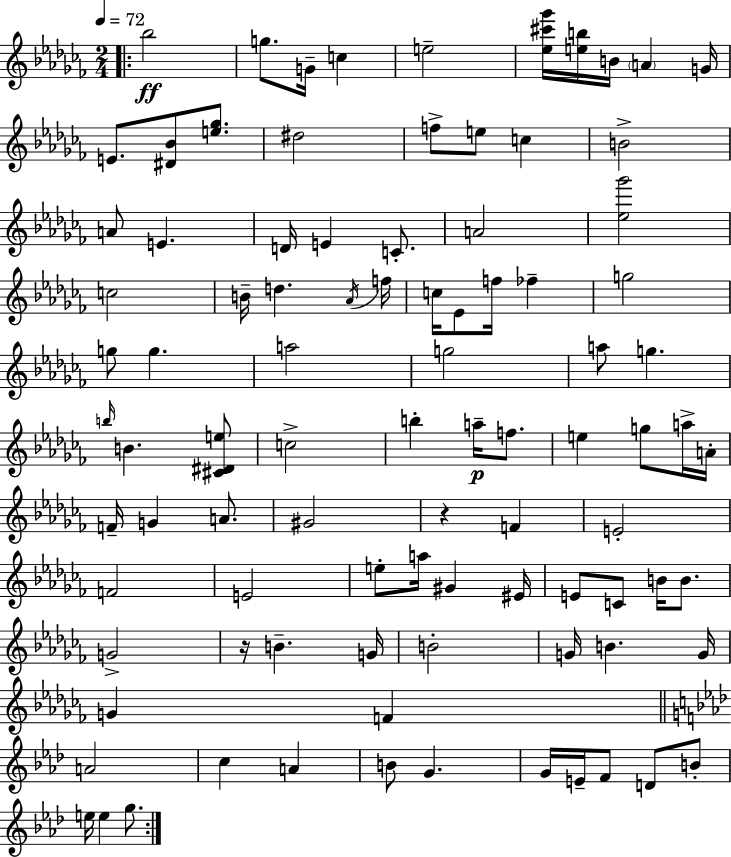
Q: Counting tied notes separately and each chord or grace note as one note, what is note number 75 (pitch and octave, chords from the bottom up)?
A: G4